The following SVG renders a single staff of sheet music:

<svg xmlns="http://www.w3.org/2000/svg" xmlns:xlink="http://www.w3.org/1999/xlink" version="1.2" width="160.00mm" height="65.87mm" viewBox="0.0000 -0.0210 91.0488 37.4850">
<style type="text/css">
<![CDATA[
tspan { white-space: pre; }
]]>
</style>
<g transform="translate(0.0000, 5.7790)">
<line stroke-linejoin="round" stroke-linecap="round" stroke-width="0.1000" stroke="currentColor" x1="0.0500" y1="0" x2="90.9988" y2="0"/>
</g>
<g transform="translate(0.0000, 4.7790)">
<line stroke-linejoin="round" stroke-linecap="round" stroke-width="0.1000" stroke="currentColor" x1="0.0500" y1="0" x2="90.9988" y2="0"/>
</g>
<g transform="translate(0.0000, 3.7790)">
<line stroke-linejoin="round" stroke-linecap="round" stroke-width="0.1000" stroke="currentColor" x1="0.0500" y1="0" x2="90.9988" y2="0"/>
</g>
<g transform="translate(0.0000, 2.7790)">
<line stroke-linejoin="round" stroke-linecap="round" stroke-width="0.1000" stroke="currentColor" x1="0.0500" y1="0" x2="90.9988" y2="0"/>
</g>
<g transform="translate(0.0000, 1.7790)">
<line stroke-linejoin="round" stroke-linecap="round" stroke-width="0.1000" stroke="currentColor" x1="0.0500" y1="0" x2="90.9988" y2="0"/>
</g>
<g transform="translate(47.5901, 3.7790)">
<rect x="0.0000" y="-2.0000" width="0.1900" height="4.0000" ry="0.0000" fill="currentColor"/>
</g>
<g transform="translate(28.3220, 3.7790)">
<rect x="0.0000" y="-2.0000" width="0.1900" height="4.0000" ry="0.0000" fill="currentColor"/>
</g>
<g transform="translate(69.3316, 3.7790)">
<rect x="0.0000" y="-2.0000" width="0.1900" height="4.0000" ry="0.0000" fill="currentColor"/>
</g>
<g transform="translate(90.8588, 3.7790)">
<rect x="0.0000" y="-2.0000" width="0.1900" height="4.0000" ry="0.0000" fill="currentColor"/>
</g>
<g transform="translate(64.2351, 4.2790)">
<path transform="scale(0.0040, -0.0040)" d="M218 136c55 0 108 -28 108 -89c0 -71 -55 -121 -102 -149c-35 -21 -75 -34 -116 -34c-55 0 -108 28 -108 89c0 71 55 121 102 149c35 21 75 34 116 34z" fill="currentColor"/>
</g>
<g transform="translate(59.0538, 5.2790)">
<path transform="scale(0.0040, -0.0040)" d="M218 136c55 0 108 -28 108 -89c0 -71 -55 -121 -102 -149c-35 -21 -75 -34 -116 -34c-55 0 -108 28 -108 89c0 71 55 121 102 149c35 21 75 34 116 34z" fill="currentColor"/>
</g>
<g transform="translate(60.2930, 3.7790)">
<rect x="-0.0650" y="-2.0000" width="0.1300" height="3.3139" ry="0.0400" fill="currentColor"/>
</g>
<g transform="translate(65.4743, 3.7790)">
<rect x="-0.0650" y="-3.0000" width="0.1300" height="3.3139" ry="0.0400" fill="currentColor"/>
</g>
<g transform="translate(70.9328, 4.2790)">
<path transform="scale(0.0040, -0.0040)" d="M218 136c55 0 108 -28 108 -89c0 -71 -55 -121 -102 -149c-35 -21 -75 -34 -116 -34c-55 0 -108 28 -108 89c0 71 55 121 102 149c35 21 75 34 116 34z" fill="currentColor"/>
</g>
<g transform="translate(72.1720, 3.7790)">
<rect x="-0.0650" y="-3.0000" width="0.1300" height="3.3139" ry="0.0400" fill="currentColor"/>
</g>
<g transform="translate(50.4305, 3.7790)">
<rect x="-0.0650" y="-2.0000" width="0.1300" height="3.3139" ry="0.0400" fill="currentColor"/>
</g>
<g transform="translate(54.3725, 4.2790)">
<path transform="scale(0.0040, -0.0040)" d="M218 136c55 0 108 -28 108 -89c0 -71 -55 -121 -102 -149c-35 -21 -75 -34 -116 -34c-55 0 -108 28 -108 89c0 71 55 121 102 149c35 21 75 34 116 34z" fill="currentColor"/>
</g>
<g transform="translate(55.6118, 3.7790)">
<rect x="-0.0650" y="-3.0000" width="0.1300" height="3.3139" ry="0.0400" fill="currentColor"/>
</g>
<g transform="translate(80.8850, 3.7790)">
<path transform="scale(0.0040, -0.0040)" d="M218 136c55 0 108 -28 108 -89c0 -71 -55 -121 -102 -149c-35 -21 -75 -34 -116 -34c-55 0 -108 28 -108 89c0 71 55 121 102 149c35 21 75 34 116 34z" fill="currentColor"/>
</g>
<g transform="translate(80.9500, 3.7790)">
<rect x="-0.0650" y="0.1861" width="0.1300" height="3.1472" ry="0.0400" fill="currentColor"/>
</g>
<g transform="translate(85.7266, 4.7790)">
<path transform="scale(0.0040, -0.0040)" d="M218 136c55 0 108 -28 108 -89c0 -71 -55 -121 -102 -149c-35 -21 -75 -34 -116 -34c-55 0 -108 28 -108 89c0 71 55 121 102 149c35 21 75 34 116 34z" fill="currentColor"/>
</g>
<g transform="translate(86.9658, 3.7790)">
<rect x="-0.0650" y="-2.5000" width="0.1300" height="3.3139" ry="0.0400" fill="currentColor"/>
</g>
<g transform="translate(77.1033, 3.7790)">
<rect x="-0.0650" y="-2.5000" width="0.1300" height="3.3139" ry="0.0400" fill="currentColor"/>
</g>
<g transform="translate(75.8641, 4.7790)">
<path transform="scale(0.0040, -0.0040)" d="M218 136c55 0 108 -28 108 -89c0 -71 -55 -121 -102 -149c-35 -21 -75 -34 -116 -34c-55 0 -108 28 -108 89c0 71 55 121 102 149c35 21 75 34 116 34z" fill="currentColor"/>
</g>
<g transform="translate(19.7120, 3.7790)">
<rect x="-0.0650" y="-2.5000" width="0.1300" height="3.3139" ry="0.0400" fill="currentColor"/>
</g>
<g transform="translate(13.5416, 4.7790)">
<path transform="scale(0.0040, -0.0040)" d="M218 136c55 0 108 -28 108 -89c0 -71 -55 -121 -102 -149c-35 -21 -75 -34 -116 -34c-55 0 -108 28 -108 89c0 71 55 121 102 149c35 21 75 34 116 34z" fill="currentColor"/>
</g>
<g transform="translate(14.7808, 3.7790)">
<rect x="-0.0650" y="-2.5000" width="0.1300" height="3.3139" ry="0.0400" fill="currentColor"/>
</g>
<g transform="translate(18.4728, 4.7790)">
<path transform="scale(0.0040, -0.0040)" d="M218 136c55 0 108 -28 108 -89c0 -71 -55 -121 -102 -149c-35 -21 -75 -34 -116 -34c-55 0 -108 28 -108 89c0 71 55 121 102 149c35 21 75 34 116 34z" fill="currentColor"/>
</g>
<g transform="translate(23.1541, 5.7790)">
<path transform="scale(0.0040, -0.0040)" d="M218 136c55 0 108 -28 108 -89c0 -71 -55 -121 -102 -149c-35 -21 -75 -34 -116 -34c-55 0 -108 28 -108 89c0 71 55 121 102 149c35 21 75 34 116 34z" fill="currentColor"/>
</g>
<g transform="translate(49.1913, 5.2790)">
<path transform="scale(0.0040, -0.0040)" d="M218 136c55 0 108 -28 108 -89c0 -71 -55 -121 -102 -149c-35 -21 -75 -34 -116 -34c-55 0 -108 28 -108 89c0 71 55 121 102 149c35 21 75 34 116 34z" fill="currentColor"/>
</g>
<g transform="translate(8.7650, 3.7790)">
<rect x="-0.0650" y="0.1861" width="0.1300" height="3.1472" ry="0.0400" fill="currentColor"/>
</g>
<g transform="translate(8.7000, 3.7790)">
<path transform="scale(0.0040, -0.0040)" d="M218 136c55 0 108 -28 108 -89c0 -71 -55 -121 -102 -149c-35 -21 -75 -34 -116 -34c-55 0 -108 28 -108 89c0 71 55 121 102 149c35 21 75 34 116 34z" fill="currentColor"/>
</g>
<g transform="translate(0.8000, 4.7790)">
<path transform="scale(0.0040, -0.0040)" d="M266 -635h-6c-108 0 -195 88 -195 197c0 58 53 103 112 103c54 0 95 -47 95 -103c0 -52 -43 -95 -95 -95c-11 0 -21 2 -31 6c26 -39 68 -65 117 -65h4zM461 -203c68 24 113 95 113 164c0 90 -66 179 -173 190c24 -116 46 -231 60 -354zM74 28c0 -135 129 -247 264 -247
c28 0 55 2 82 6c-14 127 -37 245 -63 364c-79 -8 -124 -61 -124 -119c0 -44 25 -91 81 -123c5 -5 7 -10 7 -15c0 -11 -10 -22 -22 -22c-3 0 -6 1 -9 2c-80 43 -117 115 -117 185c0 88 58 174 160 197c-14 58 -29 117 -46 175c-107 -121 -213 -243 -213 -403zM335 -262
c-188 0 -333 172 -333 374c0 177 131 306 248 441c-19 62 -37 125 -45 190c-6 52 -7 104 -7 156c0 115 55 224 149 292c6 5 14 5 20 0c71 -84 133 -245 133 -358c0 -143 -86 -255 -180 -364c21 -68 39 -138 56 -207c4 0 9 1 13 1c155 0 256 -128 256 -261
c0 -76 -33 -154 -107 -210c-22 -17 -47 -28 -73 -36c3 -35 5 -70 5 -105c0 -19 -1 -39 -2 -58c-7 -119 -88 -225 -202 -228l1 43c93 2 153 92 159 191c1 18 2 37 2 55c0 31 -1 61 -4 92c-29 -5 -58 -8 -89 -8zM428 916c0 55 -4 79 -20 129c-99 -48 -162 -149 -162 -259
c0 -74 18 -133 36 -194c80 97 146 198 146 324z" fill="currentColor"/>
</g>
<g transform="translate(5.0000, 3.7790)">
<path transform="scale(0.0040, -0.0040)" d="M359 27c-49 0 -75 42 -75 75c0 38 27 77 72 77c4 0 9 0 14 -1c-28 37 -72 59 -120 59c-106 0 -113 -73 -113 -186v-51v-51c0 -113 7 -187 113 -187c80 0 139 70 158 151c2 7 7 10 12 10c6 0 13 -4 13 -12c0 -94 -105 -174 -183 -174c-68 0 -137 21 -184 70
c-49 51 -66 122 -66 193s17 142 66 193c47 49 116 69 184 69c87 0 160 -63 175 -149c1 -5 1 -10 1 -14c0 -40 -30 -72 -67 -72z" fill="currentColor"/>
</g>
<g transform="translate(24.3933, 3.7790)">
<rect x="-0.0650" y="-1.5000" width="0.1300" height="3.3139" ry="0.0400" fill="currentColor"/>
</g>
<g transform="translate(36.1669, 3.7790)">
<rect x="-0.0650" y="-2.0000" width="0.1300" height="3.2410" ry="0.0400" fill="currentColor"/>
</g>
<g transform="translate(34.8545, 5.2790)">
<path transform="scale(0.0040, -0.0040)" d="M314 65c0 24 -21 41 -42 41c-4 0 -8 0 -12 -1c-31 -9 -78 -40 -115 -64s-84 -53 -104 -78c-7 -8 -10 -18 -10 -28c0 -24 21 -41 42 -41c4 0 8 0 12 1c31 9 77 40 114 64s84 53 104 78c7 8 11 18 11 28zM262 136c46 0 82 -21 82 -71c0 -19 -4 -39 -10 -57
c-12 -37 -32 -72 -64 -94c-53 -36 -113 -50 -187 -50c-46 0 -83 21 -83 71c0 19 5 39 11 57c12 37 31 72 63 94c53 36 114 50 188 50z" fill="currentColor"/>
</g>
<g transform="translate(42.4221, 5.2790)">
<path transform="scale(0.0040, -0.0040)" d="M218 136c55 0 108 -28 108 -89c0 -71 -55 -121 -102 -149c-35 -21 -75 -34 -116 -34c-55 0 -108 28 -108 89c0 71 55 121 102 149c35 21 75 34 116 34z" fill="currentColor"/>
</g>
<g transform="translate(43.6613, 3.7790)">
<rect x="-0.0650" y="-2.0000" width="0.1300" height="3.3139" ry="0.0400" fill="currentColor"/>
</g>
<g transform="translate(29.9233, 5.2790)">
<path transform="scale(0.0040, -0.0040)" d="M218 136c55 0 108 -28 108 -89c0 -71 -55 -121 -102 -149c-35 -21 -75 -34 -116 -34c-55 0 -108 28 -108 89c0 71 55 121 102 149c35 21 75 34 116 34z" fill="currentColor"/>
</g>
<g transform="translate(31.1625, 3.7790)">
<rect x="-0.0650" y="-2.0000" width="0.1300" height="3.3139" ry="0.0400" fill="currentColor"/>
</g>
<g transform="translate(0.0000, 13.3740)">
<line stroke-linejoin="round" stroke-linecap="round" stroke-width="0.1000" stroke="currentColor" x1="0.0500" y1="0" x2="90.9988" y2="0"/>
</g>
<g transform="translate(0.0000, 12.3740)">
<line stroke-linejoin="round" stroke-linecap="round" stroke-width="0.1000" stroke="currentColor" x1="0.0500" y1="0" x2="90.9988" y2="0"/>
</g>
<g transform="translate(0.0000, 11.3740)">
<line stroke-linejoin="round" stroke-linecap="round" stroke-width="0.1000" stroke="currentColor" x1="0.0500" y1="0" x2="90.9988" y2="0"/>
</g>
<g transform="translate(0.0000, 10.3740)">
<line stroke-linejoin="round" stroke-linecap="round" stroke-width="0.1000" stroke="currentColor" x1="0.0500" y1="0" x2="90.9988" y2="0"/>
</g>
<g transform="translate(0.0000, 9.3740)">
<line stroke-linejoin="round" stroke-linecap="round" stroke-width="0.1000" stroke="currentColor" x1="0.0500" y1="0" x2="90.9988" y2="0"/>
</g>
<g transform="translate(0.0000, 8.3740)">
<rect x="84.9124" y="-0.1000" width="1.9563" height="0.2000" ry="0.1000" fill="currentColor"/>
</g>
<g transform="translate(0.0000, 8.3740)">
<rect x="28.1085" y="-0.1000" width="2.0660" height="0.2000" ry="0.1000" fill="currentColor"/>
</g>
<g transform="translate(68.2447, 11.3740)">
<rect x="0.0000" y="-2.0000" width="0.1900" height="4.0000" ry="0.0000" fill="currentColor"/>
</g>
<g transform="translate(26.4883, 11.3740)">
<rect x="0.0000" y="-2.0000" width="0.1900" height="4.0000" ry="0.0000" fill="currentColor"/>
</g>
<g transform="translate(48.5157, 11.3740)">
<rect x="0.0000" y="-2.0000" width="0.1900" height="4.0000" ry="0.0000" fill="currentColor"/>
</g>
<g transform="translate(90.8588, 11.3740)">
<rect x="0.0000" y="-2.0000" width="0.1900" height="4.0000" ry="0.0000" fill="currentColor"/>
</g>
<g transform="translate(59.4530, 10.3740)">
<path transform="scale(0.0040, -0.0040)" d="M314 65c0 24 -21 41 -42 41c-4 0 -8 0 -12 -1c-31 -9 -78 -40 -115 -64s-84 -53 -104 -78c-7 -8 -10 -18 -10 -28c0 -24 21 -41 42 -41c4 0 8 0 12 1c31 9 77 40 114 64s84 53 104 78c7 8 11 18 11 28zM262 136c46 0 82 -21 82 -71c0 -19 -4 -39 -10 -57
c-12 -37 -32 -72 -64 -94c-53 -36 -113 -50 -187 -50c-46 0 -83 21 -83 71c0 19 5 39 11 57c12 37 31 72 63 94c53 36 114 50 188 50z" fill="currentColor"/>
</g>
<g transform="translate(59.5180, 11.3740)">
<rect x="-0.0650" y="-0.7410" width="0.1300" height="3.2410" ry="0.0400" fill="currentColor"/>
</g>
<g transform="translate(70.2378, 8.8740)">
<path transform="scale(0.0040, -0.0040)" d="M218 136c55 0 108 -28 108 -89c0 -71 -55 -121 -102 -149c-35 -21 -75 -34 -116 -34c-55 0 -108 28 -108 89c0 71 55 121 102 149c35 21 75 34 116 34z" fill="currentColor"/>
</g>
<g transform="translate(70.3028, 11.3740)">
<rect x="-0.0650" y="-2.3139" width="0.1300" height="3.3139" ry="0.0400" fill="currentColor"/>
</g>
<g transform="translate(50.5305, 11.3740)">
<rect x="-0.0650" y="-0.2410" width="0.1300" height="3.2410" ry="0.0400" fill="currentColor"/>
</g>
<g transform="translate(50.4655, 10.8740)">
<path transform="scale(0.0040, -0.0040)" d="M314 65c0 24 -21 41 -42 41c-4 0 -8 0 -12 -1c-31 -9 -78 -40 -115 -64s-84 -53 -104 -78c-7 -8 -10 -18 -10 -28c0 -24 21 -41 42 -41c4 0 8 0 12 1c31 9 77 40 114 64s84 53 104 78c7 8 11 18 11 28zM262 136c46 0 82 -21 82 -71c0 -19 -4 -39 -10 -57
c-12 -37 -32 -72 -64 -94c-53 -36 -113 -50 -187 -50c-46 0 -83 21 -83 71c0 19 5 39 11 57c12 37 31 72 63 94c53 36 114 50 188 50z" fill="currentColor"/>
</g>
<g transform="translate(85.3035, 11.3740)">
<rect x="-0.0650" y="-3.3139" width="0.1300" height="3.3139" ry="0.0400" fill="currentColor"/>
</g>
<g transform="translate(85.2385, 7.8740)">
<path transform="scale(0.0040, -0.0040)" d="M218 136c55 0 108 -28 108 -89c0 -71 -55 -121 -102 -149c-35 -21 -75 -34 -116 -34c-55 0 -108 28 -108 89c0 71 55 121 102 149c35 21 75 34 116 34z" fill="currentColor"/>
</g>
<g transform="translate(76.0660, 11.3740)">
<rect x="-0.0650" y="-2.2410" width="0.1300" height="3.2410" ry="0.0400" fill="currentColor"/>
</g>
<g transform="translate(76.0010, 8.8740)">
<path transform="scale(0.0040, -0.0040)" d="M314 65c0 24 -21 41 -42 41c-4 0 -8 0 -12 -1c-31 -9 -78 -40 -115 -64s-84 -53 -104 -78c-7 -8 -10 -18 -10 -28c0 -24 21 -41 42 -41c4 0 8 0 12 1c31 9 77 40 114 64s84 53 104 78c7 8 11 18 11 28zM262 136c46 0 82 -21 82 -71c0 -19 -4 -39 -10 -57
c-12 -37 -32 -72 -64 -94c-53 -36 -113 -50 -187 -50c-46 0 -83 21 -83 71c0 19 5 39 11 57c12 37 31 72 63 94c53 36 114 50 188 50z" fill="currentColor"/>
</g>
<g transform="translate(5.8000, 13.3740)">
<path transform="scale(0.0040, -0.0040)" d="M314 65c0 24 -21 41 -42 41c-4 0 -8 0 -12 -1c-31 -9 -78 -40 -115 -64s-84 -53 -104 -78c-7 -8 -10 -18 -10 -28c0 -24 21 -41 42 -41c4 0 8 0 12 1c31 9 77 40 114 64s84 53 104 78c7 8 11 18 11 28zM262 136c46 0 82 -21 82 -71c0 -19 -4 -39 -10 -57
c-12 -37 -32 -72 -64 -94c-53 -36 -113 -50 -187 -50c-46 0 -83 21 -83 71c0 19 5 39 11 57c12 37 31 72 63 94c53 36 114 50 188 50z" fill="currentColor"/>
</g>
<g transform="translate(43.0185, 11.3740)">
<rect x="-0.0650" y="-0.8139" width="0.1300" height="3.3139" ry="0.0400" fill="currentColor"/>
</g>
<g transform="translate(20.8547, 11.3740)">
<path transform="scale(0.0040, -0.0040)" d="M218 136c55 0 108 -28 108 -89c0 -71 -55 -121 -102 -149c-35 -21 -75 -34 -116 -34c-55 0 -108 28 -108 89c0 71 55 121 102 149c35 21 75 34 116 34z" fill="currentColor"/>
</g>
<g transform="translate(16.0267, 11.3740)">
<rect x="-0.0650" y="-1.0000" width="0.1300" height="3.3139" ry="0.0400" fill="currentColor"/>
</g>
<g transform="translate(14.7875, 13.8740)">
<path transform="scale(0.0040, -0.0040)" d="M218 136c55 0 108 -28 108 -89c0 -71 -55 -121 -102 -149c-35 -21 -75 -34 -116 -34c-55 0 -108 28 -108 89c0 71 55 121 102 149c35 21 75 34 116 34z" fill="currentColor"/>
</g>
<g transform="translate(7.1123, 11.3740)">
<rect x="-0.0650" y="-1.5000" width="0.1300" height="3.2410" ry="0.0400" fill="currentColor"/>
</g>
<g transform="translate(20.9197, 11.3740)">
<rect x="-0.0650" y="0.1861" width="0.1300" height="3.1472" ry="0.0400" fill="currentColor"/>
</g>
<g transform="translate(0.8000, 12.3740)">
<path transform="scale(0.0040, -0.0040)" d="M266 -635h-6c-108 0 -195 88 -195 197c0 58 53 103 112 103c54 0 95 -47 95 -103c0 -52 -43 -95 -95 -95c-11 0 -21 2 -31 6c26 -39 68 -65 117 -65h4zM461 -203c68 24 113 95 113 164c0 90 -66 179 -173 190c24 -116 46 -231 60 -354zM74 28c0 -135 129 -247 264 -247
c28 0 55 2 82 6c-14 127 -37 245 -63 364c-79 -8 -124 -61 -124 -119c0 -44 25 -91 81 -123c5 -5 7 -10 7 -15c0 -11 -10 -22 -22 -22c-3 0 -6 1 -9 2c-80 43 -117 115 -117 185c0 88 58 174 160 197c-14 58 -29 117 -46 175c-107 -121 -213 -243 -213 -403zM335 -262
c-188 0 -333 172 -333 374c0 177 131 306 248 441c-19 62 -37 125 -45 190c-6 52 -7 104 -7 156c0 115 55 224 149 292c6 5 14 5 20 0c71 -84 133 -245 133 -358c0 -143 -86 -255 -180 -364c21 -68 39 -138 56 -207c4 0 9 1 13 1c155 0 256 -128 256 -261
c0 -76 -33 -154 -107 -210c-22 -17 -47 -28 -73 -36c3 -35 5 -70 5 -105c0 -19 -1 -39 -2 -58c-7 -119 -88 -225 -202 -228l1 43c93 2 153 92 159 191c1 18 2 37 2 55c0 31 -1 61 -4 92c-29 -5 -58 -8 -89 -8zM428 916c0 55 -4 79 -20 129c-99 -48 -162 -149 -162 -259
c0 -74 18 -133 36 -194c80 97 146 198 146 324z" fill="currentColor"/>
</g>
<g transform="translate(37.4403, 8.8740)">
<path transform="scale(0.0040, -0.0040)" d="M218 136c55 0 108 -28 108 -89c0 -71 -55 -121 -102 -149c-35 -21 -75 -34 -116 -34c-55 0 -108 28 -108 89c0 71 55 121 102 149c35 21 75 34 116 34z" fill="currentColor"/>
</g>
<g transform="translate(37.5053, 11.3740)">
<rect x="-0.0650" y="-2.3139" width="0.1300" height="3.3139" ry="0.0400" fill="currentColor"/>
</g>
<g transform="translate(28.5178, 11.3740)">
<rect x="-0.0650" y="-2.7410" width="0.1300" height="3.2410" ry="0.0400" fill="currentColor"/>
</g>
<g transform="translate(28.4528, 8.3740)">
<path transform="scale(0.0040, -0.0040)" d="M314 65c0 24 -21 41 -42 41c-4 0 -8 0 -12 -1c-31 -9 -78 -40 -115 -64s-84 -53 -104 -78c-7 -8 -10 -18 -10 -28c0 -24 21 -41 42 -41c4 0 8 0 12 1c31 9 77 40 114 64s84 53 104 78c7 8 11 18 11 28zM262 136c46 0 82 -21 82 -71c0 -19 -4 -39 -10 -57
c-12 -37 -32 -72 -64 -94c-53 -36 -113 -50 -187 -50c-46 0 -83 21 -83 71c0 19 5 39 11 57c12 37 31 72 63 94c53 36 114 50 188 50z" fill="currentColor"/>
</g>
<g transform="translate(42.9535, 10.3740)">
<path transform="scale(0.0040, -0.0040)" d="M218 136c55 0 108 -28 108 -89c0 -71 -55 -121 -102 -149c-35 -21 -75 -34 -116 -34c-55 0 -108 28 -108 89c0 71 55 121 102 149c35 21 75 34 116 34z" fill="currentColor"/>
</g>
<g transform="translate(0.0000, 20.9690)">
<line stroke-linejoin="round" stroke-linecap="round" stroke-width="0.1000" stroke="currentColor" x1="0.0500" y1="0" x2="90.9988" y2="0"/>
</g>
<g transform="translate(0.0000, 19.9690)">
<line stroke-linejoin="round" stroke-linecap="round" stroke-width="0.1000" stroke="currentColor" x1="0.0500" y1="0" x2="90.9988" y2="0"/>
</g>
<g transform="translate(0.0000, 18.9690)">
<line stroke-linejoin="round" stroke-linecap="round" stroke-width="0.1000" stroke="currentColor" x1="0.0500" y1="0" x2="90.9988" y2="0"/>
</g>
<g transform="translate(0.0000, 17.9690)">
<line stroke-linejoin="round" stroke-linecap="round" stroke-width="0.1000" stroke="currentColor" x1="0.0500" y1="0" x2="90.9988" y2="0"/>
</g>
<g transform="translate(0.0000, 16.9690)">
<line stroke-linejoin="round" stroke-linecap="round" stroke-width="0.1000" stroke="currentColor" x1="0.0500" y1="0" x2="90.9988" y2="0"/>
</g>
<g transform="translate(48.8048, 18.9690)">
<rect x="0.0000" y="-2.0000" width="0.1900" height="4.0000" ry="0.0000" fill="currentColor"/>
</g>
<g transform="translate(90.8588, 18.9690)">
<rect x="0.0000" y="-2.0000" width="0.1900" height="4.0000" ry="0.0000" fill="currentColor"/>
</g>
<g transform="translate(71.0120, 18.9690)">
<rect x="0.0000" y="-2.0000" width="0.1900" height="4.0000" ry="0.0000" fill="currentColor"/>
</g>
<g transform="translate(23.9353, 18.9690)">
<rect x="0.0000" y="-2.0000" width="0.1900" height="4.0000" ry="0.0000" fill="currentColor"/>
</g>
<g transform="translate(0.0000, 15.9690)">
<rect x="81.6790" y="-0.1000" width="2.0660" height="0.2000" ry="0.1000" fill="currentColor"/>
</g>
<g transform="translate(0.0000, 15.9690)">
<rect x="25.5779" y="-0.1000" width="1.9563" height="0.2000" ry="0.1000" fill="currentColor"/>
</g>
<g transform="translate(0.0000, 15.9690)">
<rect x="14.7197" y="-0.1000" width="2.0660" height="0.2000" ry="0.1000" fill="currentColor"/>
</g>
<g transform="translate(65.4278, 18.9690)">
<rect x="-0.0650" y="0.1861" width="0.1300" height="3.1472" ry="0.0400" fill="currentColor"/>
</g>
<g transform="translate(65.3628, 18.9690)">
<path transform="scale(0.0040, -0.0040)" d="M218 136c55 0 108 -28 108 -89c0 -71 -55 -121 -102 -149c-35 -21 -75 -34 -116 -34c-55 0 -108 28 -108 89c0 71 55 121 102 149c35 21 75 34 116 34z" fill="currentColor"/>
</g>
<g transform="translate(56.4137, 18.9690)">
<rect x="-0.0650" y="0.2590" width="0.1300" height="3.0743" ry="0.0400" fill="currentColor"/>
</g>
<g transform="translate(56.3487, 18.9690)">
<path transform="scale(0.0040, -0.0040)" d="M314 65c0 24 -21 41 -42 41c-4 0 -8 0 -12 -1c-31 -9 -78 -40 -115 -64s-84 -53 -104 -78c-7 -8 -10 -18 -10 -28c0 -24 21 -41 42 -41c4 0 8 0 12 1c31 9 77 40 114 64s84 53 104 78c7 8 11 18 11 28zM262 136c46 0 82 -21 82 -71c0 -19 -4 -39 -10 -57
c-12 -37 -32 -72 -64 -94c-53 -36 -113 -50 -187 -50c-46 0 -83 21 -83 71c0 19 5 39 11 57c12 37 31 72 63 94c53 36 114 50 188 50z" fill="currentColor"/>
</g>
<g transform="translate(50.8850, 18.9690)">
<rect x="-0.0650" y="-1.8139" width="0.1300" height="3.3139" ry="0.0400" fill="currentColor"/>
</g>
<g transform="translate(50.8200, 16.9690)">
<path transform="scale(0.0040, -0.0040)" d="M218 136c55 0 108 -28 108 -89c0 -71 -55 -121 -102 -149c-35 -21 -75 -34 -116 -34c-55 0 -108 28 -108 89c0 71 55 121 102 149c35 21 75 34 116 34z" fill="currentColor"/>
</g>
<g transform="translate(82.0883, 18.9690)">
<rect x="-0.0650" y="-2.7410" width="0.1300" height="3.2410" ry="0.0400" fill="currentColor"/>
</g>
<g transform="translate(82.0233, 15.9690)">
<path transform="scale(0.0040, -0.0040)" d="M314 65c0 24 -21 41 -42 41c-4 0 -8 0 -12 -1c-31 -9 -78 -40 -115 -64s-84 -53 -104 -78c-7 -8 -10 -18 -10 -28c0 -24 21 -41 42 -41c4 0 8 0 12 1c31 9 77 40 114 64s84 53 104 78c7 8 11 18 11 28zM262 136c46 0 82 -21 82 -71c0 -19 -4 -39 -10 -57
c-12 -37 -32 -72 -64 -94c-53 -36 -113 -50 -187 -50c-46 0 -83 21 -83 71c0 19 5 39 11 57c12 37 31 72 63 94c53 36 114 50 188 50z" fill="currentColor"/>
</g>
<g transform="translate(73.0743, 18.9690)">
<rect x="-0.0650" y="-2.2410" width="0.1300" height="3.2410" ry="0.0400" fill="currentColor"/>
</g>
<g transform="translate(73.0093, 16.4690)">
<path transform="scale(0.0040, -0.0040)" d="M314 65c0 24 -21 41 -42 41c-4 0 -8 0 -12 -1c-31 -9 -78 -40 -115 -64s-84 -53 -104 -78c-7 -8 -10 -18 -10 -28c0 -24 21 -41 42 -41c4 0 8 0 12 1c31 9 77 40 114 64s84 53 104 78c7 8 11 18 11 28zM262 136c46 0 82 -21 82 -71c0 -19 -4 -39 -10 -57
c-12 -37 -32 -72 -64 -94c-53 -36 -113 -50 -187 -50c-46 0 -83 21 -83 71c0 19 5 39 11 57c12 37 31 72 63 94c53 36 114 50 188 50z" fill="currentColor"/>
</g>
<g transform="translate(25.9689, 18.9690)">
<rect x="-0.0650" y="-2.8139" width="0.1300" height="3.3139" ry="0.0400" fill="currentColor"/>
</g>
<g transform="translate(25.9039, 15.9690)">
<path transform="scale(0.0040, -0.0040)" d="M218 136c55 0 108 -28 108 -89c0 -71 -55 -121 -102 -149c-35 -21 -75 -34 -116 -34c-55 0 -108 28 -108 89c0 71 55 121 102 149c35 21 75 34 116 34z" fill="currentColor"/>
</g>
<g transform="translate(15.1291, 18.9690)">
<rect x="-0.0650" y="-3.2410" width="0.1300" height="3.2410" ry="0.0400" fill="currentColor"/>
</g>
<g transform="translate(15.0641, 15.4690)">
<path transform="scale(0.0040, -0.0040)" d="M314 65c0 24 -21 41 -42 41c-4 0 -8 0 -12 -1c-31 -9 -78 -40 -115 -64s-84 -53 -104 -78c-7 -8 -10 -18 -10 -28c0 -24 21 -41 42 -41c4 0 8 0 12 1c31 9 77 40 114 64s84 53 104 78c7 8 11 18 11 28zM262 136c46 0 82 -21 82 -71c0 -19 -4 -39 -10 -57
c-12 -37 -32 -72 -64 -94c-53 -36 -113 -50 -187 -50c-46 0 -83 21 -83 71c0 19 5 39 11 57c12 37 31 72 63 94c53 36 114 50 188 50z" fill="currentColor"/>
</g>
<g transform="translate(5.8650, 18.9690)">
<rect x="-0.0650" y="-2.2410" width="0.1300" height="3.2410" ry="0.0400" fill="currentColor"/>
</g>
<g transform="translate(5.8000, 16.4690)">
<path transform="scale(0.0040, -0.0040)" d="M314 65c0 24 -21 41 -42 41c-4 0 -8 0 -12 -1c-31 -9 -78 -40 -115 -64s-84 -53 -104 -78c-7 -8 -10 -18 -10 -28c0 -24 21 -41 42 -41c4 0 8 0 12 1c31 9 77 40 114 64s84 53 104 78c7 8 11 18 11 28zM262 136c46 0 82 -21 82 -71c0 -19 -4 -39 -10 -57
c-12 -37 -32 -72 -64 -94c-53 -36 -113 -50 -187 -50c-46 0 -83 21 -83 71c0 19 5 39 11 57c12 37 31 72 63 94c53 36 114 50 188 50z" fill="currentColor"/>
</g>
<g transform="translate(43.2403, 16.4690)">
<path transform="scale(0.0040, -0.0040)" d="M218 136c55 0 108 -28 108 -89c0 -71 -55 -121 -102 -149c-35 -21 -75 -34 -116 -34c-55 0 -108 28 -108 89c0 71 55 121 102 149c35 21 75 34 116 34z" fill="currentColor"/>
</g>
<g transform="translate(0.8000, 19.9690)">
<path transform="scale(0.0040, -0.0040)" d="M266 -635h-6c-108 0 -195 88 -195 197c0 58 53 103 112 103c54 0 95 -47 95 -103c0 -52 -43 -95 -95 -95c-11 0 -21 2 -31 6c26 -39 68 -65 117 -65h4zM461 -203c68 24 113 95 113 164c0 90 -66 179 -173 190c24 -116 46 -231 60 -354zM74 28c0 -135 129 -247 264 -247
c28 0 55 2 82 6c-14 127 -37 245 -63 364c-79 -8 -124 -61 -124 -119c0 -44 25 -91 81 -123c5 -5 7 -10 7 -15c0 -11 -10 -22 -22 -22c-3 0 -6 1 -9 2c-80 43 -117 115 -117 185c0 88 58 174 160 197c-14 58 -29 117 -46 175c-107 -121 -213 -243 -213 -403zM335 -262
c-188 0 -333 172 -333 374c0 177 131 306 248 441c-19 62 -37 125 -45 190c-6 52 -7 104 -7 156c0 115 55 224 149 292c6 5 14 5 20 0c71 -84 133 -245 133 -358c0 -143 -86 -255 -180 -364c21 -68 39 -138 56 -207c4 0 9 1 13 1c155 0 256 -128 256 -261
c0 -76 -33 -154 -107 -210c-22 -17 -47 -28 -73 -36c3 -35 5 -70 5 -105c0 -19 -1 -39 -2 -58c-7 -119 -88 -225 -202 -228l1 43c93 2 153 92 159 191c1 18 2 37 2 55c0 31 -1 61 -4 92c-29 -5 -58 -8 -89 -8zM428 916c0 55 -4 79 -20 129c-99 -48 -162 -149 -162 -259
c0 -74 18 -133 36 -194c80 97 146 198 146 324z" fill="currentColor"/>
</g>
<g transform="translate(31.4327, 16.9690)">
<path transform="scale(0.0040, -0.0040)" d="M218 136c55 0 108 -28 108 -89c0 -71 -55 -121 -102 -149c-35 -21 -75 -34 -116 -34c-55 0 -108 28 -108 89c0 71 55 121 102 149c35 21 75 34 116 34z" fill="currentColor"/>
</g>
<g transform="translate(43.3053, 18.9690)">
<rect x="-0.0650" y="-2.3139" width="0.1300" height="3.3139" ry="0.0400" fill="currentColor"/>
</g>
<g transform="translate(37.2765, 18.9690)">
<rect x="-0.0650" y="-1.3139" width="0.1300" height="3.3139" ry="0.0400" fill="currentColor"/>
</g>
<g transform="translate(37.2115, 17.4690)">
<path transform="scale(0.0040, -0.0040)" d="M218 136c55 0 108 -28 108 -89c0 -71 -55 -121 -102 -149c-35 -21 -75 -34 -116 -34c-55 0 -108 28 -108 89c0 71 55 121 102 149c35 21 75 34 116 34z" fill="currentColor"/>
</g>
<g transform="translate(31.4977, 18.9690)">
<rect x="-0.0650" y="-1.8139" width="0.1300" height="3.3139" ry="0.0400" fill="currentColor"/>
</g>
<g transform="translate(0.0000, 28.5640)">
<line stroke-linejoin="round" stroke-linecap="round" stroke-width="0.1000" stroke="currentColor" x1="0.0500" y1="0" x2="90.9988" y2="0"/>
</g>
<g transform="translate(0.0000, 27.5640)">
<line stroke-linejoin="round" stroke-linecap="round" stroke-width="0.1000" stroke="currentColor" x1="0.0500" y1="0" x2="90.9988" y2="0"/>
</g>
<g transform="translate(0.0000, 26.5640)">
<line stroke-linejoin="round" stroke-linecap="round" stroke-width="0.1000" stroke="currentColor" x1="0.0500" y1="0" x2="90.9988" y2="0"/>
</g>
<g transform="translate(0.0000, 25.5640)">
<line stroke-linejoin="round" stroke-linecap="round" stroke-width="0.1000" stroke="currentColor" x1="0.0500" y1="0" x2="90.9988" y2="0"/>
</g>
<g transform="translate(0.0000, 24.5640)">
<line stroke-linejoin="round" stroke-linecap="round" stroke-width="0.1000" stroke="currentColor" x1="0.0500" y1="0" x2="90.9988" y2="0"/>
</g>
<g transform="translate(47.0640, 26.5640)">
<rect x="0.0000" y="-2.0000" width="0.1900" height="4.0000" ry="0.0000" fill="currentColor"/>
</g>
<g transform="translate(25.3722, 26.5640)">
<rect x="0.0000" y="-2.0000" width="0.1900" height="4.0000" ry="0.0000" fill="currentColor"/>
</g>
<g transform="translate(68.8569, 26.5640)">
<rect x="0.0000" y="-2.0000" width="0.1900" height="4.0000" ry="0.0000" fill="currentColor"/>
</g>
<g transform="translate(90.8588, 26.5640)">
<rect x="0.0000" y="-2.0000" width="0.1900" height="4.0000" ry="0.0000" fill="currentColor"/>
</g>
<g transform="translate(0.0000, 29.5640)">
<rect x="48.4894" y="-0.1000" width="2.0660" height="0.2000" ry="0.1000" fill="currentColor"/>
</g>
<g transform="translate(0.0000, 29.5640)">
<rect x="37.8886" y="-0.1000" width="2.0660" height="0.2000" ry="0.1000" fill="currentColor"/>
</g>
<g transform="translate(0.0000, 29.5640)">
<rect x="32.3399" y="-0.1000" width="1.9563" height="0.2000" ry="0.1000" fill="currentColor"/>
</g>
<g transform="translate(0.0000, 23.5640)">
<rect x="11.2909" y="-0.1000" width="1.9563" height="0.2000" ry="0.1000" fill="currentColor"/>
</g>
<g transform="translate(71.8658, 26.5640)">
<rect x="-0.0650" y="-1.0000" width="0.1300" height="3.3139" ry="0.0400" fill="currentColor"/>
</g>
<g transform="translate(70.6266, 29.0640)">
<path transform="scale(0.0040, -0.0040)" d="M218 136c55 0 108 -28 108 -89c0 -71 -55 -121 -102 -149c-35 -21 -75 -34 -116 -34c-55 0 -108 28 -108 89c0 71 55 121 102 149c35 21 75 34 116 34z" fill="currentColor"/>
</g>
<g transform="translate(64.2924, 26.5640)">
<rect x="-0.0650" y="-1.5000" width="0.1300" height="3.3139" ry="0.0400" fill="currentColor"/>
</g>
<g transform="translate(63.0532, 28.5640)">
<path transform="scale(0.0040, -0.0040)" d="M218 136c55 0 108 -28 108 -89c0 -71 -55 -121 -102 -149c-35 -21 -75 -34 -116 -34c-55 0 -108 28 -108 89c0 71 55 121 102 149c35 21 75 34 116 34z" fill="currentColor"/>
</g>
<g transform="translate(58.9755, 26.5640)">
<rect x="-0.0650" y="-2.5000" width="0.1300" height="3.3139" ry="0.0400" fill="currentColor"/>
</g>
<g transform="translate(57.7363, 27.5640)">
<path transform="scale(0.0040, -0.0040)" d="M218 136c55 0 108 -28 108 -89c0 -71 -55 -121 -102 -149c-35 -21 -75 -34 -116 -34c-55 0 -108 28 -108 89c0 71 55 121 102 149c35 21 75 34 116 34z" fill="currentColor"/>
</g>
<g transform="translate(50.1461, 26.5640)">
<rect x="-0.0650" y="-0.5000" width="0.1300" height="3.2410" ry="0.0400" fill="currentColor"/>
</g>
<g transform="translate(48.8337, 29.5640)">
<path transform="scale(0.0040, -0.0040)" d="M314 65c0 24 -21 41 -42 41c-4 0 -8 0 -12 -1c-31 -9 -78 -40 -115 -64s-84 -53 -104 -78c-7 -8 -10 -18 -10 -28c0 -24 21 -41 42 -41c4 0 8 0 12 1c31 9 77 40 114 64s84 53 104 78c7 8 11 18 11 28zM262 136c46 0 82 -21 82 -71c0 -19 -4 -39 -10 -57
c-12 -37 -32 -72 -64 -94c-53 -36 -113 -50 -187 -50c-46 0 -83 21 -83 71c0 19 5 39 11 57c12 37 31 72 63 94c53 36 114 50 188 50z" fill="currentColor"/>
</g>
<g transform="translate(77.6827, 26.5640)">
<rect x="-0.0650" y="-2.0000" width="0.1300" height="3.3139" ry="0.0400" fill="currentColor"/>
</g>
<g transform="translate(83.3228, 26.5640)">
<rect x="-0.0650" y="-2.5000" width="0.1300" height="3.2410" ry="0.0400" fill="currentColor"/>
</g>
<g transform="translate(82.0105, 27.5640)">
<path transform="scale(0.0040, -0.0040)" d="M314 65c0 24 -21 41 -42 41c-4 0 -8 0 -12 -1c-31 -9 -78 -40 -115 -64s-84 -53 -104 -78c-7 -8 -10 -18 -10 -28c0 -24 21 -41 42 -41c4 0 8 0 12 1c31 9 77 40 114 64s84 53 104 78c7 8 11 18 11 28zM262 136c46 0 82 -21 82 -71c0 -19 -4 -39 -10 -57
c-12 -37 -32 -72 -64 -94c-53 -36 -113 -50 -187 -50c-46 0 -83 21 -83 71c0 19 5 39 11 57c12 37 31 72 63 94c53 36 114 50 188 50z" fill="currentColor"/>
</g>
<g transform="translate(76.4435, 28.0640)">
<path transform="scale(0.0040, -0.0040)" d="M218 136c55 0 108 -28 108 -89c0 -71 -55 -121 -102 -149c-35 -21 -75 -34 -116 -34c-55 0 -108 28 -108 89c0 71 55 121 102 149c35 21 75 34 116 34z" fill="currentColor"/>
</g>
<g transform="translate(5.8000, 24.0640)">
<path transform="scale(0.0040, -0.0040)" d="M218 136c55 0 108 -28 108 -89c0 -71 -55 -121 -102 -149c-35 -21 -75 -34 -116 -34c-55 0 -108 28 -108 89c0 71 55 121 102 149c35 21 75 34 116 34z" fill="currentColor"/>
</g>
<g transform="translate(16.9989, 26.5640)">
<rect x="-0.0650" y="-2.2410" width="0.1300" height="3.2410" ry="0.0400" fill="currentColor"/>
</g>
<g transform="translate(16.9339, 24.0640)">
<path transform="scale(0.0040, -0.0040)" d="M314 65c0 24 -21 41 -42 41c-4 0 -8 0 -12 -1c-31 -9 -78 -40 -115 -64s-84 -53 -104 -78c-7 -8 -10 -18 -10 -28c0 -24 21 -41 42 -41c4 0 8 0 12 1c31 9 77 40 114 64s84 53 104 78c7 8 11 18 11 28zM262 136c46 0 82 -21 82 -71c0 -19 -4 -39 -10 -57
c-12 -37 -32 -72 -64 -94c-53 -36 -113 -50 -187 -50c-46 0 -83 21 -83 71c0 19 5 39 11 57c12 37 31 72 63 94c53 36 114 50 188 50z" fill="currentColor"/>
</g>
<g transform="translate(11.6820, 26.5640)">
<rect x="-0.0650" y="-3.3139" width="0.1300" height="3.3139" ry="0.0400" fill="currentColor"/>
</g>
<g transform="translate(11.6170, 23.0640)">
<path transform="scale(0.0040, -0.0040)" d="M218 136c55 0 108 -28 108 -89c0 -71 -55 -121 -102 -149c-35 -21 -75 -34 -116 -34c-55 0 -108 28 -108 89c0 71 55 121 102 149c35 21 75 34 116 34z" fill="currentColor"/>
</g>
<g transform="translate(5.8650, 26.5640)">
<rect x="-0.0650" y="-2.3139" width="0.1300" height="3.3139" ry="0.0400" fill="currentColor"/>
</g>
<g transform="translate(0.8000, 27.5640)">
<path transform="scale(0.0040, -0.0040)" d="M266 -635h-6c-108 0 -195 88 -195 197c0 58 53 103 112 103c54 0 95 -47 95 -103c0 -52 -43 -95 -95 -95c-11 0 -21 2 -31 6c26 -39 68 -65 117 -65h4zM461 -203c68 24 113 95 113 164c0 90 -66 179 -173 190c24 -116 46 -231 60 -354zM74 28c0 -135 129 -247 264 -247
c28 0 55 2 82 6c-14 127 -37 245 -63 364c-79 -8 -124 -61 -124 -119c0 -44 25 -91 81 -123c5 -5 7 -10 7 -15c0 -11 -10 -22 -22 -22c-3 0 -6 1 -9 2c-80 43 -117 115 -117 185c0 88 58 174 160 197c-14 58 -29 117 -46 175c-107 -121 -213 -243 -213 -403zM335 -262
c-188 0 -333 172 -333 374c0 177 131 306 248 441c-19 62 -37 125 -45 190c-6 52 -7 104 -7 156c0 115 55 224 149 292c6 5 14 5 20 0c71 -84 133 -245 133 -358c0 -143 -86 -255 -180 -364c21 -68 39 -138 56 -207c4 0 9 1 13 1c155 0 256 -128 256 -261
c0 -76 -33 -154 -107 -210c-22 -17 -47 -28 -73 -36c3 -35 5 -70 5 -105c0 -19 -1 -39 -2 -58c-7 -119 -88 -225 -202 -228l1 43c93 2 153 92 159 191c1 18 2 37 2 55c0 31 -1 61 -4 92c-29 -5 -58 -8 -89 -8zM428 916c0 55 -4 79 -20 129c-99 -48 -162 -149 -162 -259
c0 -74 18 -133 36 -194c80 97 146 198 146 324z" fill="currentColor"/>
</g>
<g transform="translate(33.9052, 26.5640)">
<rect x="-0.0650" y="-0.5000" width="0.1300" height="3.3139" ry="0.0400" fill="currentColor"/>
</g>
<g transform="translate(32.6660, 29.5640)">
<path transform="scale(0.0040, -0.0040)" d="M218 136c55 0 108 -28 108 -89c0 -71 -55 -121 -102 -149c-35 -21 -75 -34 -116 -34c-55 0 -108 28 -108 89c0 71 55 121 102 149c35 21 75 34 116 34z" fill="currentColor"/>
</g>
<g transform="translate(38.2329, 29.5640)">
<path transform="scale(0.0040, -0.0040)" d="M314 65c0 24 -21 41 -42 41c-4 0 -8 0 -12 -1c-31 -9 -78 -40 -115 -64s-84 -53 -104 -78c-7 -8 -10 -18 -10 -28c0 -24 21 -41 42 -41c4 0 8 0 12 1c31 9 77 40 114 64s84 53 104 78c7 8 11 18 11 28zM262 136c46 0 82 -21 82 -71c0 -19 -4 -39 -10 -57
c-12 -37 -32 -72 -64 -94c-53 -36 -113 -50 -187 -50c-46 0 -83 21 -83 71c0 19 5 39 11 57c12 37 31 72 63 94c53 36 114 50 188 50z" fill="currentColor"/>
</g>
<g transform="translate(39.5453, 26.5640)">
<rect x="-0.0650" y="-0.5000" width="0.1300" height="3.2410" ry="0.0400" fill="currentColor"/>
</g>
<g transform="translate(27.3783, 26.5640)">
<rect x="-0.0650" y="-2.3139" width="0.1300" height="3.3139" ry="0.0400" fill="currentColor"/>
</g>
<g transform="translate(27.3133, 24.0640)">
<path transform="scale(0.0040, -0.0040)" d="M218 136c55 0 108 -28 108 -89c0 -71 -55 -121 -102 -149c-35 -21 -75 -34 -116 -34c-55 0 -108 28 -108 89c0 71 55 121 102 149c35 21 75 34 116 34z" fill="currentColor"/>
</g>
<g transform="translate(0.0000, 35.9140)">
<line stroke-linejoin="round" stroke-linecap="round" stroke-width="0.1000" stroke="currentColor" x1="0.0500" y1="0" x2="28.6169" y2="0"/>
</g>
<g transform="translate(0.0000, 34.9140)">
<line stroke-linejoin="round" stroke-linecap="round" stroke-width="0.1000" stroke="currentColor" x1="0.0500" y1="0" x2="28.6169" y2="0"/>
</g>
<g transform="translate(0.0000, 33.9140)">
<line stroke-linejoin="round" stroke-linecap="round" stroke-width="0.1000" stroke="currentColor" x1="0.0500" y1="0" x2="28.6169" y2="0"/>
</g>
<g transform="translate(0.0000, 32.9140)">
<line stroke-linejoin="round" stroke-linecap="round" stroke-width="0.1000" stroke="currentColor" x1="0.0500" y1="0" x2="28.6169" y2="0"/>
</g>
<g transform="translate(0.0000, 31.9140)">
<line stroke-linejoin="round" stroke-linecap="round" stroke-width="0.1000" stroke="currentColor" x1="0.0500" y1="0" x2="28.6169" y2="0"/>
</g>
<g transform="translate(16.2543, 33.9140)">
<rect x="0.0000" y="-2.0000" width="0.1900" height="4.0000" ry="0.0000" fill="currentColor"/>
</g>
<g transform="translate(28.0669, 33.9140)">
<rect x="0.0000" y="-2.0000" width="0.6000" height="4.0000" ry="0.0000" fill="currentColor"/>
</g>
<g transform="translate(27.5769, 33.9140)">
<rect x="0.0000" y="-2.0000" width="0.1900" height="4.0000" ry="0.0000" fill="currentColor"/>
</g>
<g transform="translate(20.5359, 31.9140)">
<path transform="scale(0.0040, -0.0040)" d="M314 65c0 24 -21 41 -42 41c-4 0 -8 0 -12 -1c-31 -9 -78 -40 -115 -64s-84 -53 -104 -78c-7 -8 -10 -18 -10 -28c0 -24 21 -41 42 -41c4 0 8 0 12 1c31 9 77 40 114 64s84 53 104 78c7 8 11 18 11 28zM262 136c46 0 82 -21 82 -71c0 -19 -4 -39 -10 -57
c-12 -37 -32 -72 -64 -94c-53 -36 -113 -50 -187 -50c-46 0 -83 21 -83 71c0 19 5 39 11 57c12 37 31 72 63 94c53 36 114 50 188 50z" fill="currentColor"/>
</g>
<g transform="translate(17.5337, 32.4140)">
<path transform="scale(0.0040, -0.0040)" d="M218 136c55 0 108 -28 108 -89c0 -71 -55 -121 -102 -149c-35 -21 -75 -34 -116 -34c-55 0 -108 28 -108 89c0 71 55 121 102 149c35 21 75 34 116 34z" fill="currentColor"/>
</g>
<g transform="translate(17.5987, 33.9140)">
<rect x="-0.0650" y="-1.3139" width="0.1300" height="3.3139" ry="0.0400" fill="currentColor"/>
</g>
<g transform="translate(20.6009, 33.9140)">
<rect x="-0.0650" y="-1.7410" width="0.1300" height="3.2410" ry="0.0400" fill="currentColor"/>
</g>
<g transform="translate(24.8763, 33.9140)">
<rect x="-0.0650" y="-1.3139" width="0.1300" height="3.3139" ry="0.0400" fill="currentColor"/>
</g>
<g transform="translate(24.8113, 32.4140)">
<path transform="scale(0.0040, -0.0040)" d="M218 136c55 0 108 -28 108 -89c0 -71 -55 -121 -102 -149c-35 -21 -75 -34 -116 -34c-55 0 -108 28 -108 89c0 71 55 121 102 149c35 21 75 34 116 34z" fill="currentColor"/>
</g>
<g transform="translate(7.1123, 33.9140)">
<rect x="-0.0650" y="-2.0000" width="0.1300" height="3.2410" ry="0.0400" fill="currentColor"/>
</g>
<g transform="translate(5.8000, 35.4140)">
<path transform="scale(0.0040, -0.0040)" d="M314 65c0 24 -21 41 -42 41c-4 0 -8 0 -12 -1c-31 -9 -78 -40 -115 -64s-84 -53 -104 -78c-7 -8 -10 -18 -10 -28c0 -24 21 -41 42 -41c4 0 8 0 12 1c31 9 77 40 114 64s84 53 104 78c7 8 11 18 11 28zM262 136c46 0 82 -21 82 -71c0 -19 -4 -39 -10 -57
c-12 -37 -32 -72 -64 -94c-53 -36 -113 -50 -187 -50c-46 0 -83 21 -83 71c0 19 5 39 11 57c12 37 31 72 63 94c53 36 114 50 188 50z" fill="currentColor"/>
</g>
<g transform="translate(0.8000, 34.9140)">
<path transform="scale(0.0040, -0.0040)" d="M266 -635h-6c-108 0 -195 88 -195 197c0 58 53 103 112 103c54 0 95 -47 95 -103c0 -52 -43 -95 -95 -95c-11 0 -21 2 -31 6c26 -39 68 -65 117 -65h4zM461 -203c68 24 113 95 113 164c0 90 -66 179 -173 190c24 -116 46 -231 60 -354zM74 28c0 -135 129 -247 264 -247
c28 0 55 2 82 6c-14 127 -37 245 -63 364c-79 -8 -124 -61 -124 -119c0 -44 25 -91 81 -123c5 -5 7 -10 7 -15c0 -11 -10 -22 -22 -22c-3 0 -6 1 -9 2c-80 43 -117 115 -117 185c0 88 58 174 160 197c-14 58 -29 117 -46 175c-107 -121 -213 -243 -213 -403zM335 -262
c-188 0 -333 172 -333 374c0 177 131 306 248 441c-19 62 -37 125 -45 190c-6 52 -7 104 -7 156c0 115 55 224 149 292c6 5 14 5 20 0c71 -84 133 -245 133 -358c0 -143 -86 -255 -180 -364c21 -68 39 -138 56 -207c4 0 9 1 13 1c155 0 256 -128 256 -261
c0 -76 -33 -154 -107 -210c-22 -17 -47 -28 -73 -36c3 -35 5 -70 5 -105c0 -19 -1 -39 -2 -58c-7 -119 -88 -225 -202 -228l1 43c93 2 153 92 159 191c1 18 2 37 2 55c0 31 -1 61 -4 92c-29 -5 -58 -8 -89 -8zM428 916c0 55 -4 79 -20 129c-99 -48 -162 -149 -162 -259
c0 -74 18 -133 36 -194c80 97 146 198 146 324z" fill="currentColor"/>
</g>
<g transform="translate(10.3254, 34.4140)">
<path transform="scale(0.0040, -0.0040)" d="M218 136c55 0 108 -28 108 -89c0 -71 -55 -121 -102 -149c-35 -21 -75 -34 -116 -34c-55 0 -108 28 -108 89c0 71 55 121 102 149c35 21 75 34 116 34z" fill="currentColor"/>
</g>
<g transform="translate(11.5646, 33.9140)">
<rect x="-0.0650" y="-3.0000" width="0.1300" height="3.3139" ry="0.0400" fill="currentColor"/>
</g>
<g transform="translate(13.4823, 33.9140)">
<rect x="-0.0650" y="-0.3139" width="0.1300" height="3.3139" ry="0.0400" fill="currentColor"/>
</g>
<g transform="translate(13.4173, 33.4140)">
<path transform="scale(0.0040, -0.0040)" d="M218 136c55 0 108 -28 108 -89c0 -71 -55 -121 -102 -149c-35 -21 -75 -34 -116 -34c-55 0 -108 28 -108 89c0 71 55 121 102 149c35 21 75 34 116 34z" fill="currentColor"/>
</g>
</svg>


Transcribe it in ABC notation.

X:1
T:
M:C
L:1/8
K:C
B2 G2 G2 E2 | F2 F4 F2 | F2 A2 F2 A2 | A2 G2 B2 G2 |
E4 D2 B2 | a4 g2 d2 | c4 d4 | g2 g4 b2 |
g4 b4 | a2 f2 e2 g2 | f2 B4 B2 | g4 a4 |
g2 b2 g4 | g2 C2 C4 | C4 G2 E2 | D2 F2 G4 |
F4 A2 c2 | e2 f4 e2 |]